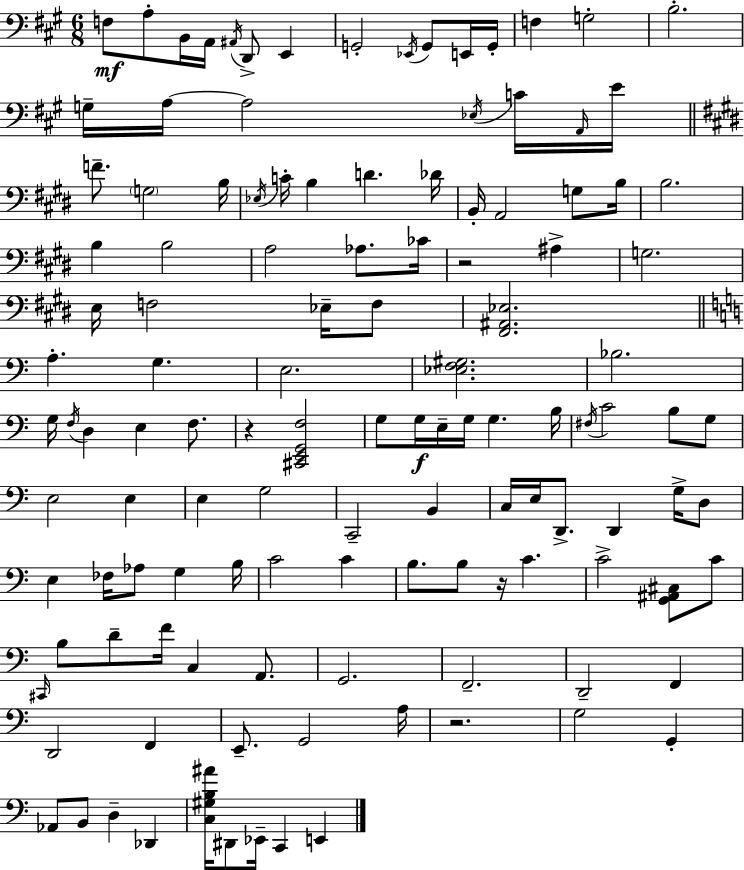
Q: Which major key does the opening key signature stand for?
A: A major